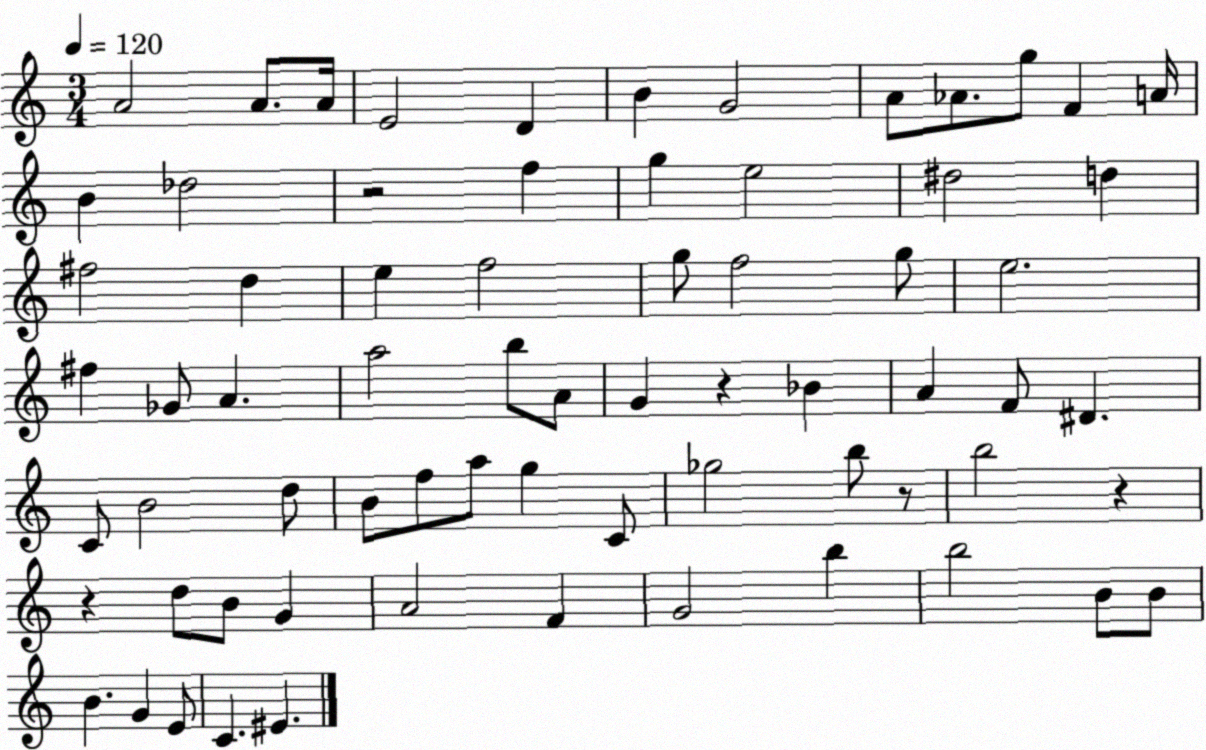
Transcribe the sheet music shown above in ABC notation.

X:1
T:
M:3/4
L:1/8
Q:1/4=120
K:C
A4 A3/2 A/2 | E4 D2 | B2 G4 | A _A3/2 g F2 =A/2 |
B2 _d4 | z4 f2 | g2 e4 | ^d4 =d2 |
^f4 d2 | e2 f4 | g f4 g | e6 |
^f2 _G A3 | a4 b A | G2 z2 _B2 | A2 F ^D3 |
C B4 d | B f a g2 C | _g4 b z | b4 z2 |
z2 d B G2 | A4 F2 | G4 b2 | b4 B B |
B3 G2 E | C3 ^E3 |]